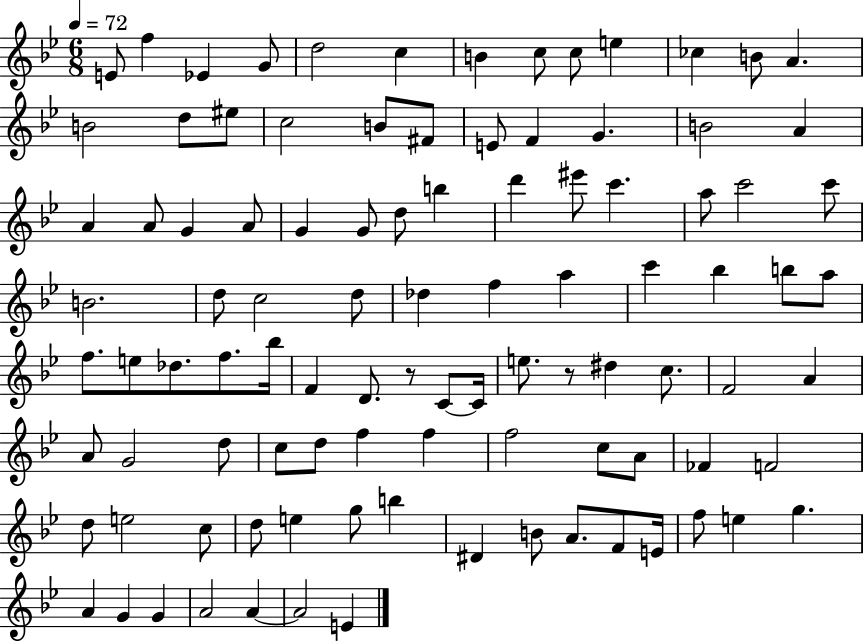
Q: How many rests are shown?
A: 2